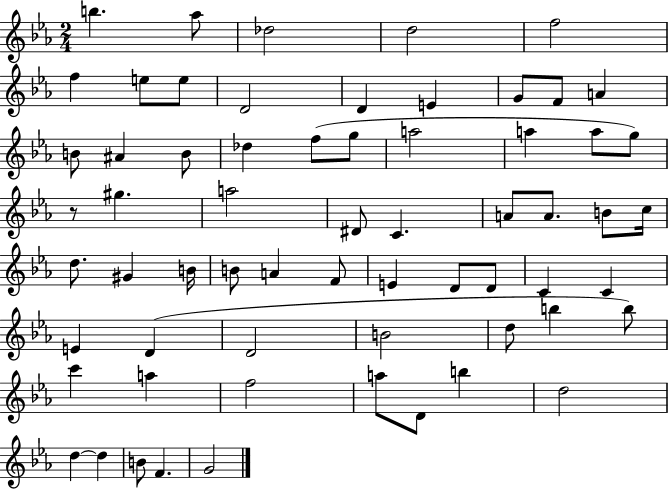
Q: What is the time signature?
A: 2/4